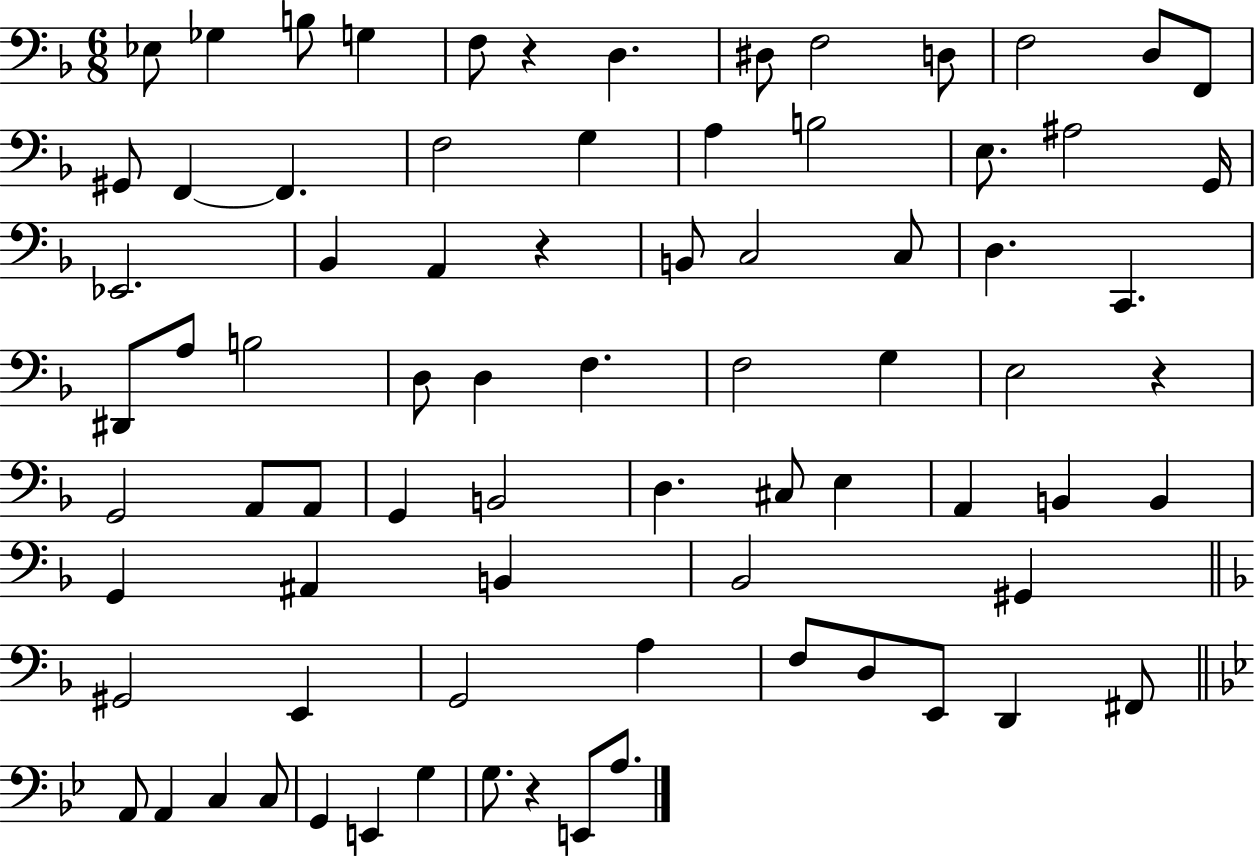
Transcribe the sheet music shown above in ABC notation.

X:1
T:
M:6/8
L:1/8
K:F clef=bass
_E, _G,2 =B, =G,2 | F, z2 D,3 | ^D, F,4 =D, | F,4 D, F,, |
^G,, F,,2- F,,3 | F,4 G,2 | A,2 =B,4 | E,3/2 ^A,4 G,,/2 |
_E,,6 | B,,2 A,,2 z2 | =B,, C,4 C, | D,3 C,,3 |
^D,, A, =B,4 | D, D,2 F,3 | F,4 G,2 | E,4 z2 |
G,,4 A,, A,, | G,,2 =B,,4 | D,3 ^C, E,2 | A,,2 =B,,2 =B,,2 |
G,,2 ^A,,2 =B,,2 | B,,4 ^G,,2 ||
K:Dm clef=bass
^G,,4 E,,2 | G,,4 A,2 | F, D, E,, D,,2 ^F,, ||
K:Bb clef=bass
A,, A,,2 C,2 C, | G,,2 =E,,2 G,2 | G,3/2 z2 =E,, A,3/2 |]